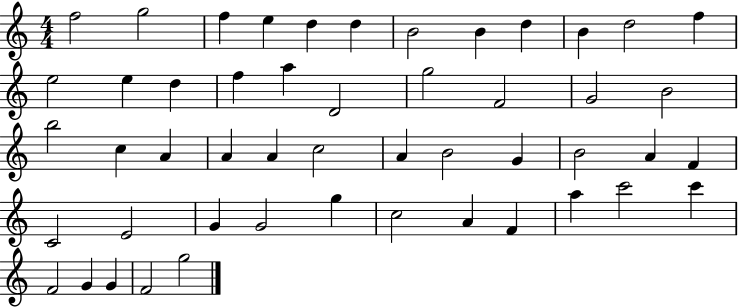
F5/h G5/h F5/q E5/q D5/q D5/q B4/h B4/q D5/q B4/q D5/h F5/q E5/h E5/q D5/q F5/q A5/q D4/h G5/h F4/h G4/h B4/h B5/h C5/q A4/q A4/q A4/q C5/h A4/q B4/h G4/q B4/h A4/q F4/q C4/h E4/h G4/q G4/h G5/q C5/h A4/q F4/q A5/q C6/h C6/q F4/h G4/q G4/q F4/h G5/h